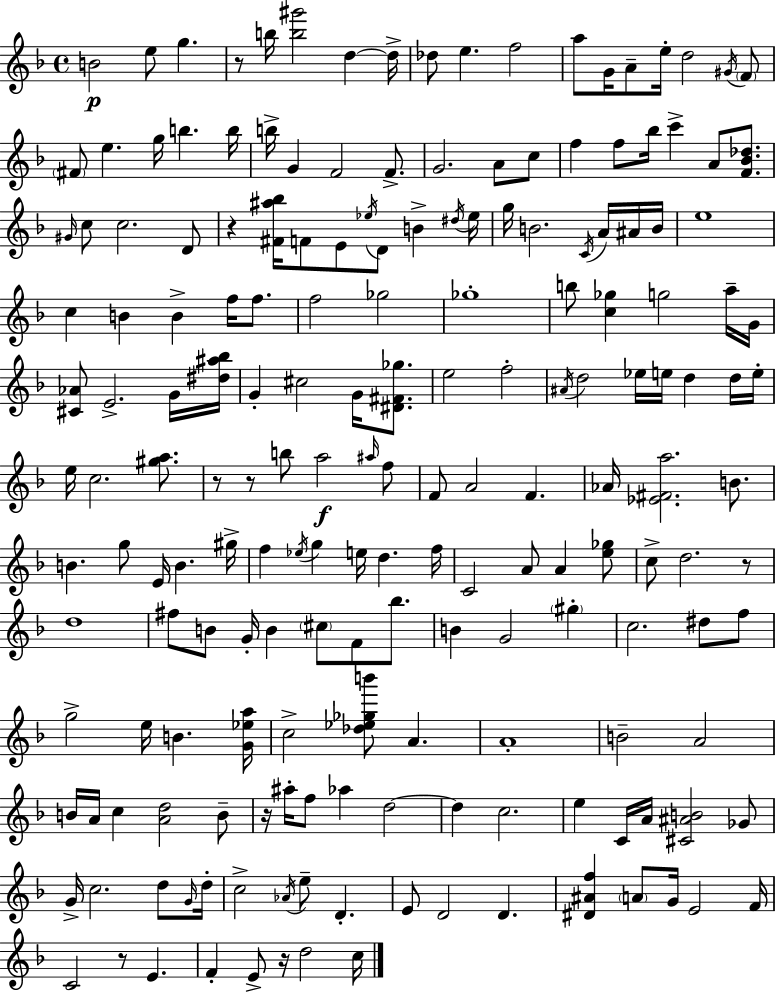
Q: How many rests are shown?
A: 8